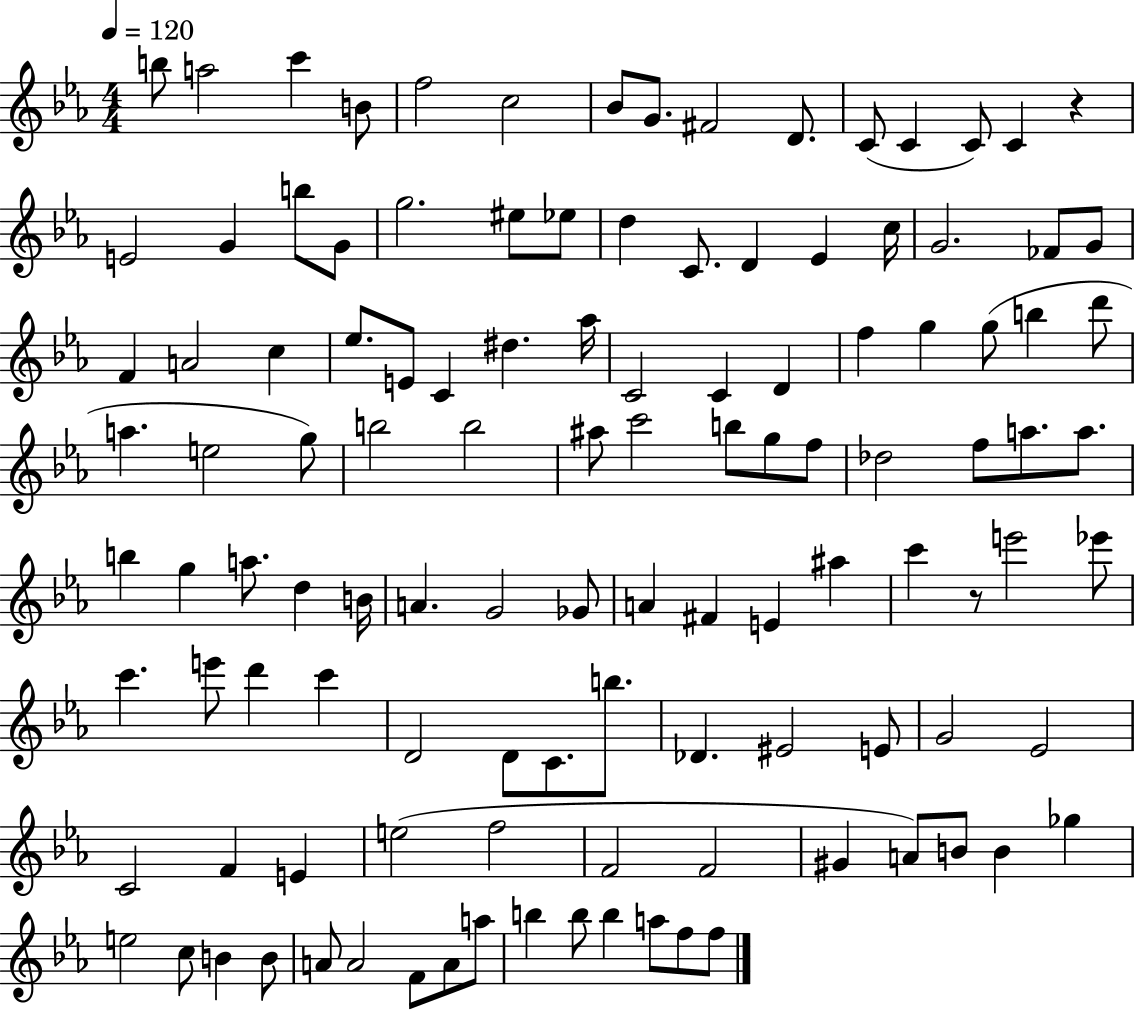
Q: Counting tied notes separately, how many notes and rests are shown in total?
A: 116